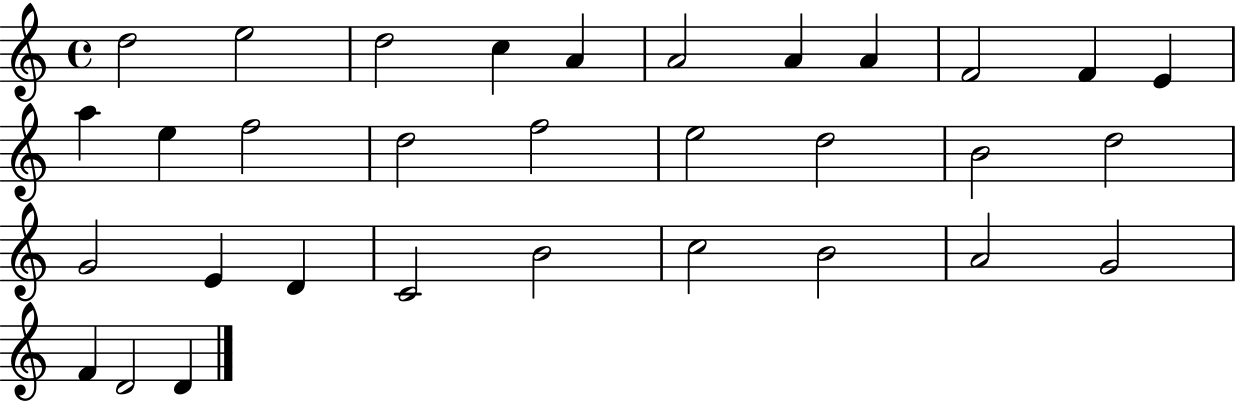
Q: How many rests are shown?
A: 0